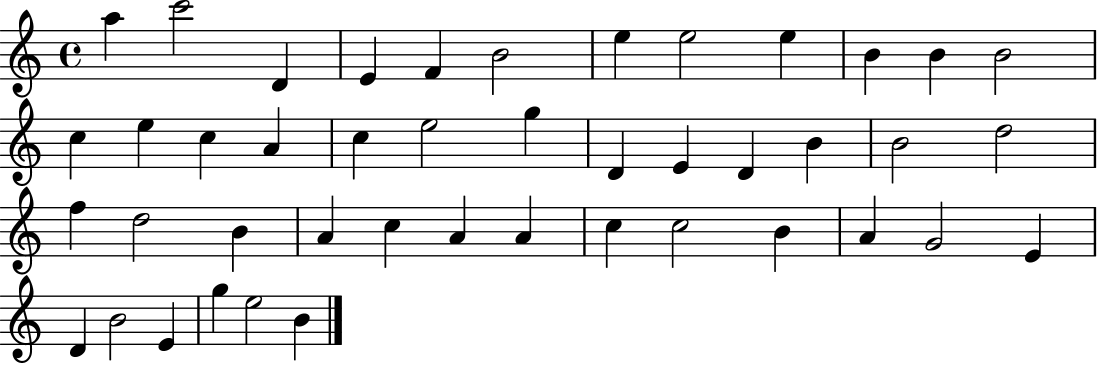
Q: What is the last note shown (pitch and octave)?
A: B4